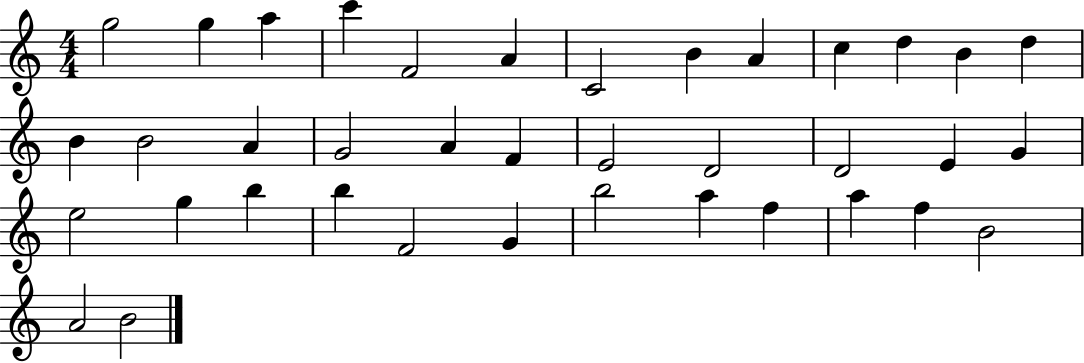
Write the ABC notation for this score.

X:1
T:
M:4/4
L:1/8
K:C
g4 g2 a2 | c'2 F4 A2 | C4 B2 A2 | c2 d2 B2 d2 |
B2 B4 A2 | G4 A2 F2 | E4 D4 | D4 E2 G2 |
e4 g2 b2 | b2 F4 G2 | b4 a2 f2 | a2 f2 B4 |
A4 B4 |]